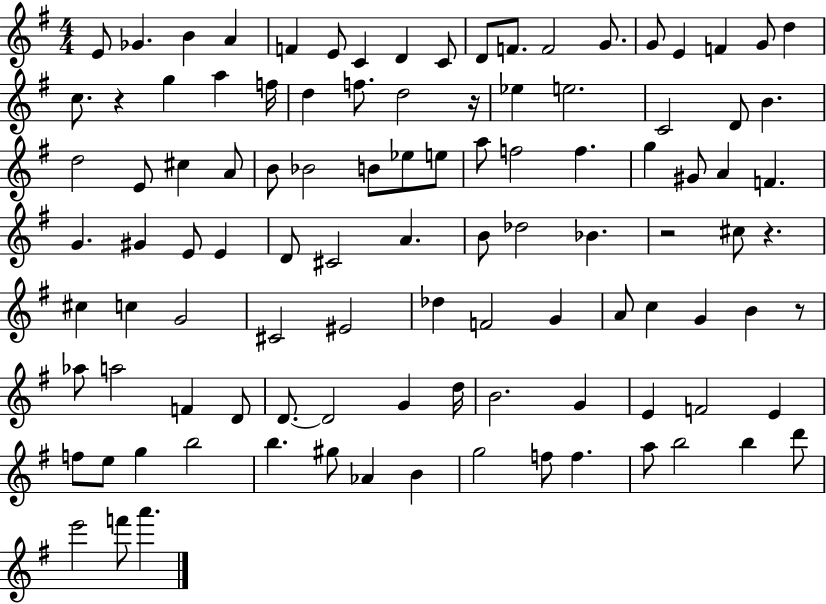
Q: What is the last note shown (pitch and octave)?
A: A6